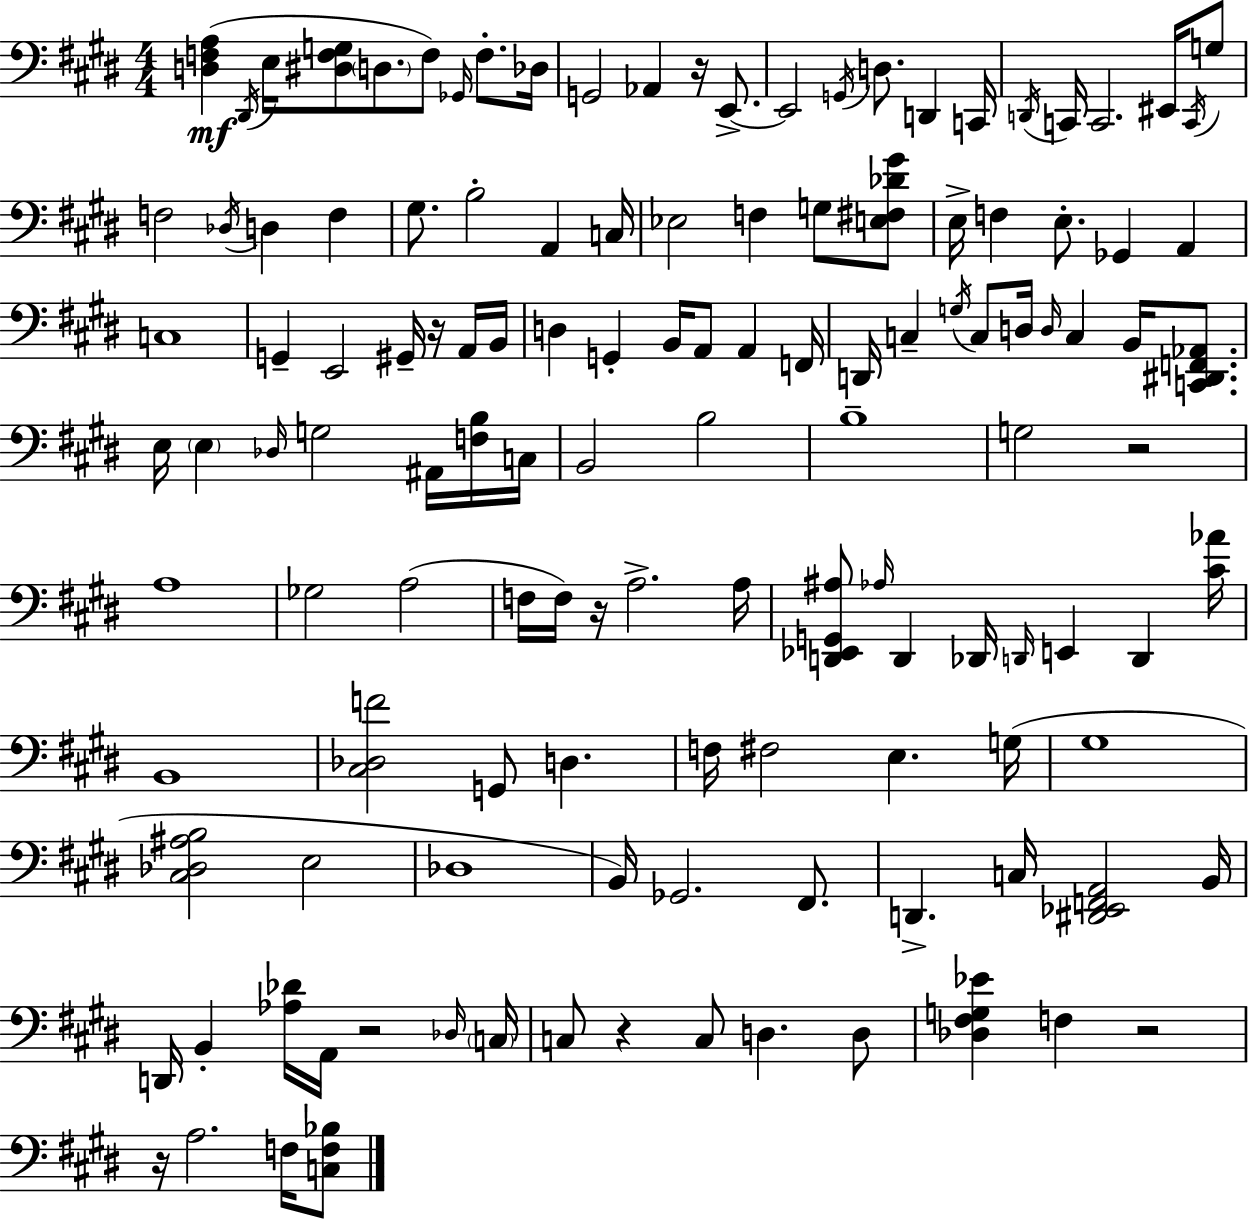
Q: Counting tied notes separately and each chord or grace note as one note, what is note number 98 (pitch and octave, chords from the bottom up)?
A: E3